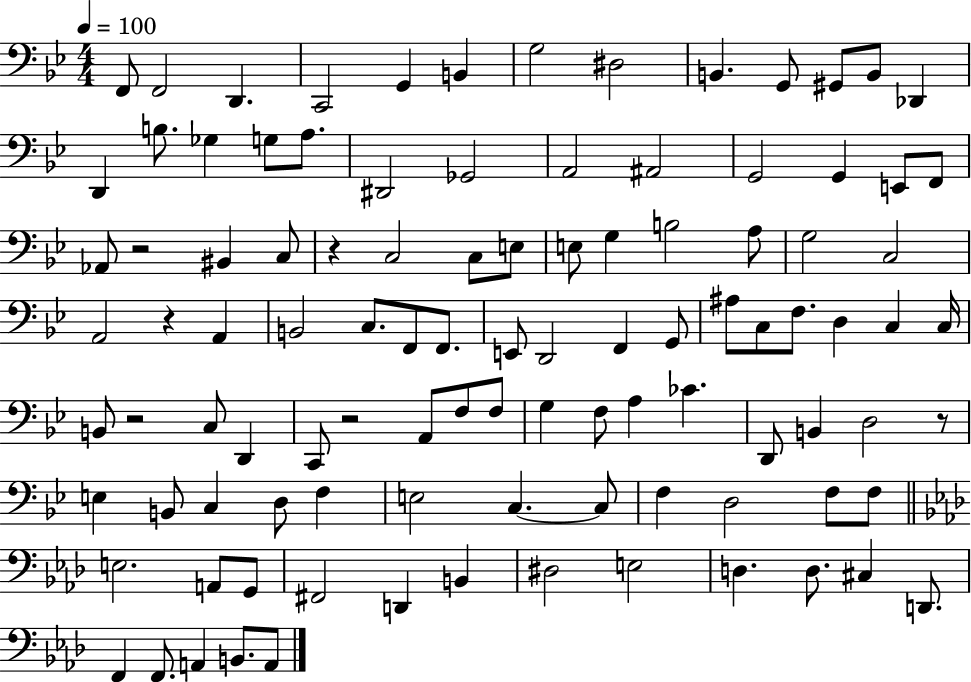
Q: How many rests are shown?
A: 6